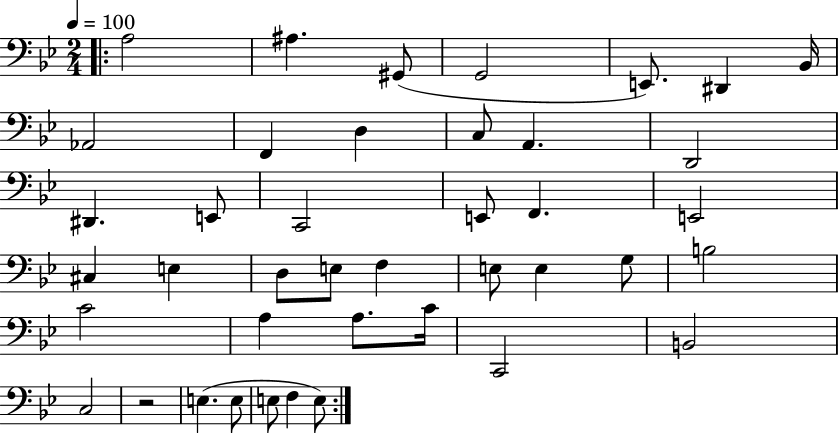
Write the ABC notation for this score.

X:1
T:
M:2/4
L:1/8
Q:1/4=100
K:Bb clef=bass
|: A,4 | ^A,3 (^G,, | G,,4 | =E,,3/2) ^D,,2 B,,/2 |
_A,,4 | F,,2 D,2 | C, A,,3 | D,,4 |
^D,,3 =E,, | C,,4 | =E,, F,,3 | =E,,4 |
^C,2 =E,2 | D, =E, F,2 | =E, =E,2 G, | =B,4 |
C4 | A,2 A,3/2 C/2 | C,,4 | =B,,4 |
C,4 | z4 | (=E,3 =E, | =E, F,2 =E,) :|